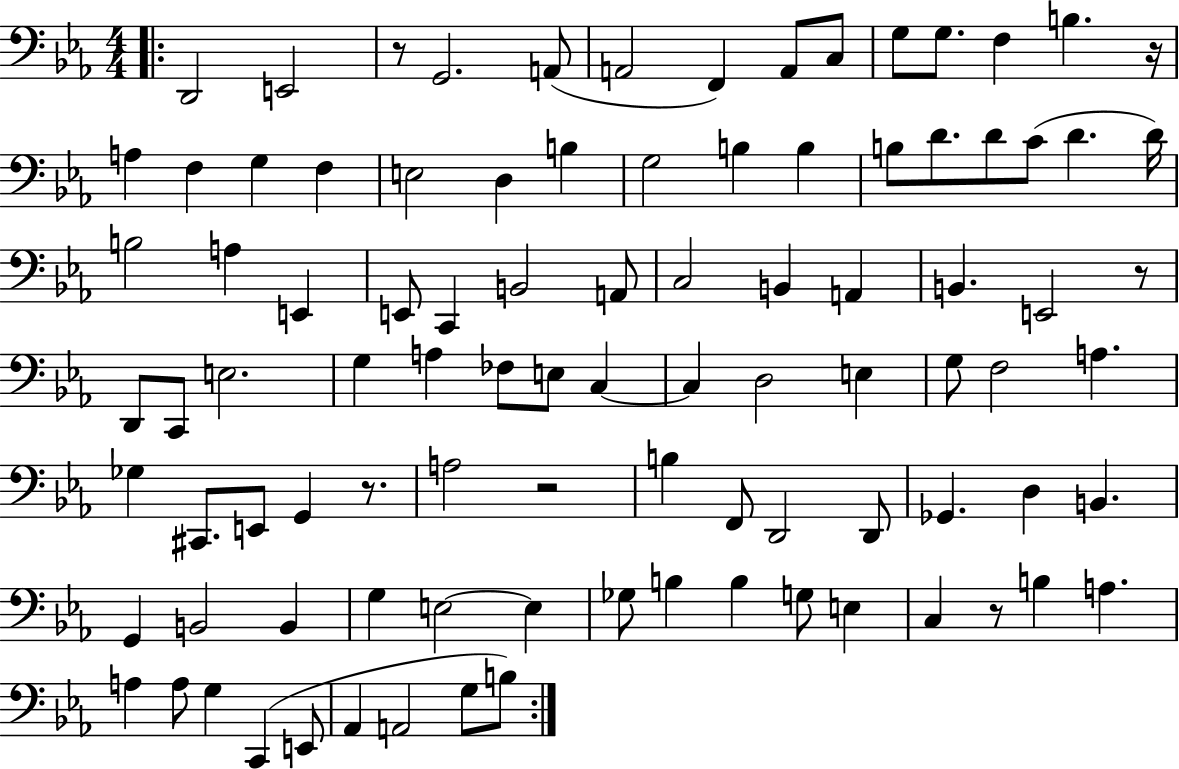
{
  \clef bass
  \numericTimeSignature
  \time 4/4
  \key ees \major
  \repeat volta 2 { \bar ".|:" d,2 e,2 | r8 g,2. a,8( | a,2 f,4) a,8 c8 | g8 g8. f4 b4. r16 | \break a4 f4 g4 f4 | e2 d4 b4 | g2 b4 b4 | b8 d'8. d'8 c'8( d'4. d'16) | \break b2 a4 e,4 | e,8 c,4 b,2 a,8 | c2 b,4 a,4 | b,4. e,2 r8 | \break d,8 c,8 e2. | g4 a4 fes8 e8 c4~ | c4 d2 e4 | g8 f2 a4. | \break ges4 cis,8. e,8 g,4 r8. | a2 r2 | b4 f,8 d,2 d,8 | ges,4. d4 b,4. | \break g,4 b,2 b,4 | g4 e2~ e4 | ges8 b4 b4 g8 e4 | c4 r8 b4 a4. | \break a4 a8 g4 c,4( e,8 | aes,4 a,2 g8 b8) | }
}